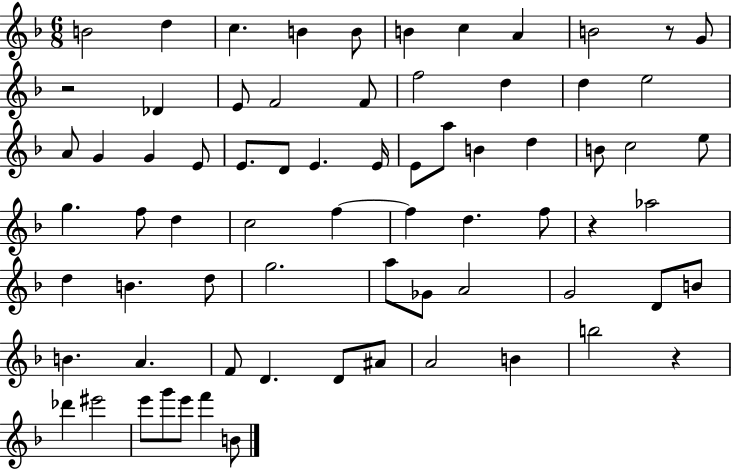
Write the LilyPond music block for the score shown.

{
  \clef treble
  \numericTimeSignature
  \time 6/8
  \key f \major
  b'2 d''4 | c''4. b'4 b'8 | b'4 c''4 a'4 | b'2 r8 g'8 | \break r2 des'4 | e'8 f'2 f'8 | f''2 d''4 | d''4 e''2 | \break a'8 g'4 g'4 e'8 | e'8. d'8 e'4. e'16 | e'8 a''8 b'4 d''4 | b'8 c''2 e''8 | \break g''4. f''8 d''4 | c''2 f''4~ | f''4 d''4. f''8 | r4 aes''2 | \break d''4 b'4. d''8 | g''2. | a''8 ges'8 a'2 | g'2 d'8 b'8 | \break b'4. a'4. | f'8 d'4. d'8 ais'8 | a'2 b'4 | b''2 r4 | \break des'''4 eis'''2 | e'''8 g'''8 e'''8 f'''4 b'8 | \bar "|."
}